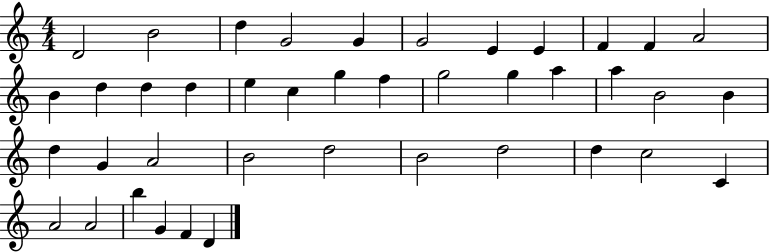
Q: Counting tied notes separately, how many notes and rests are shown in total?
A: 41